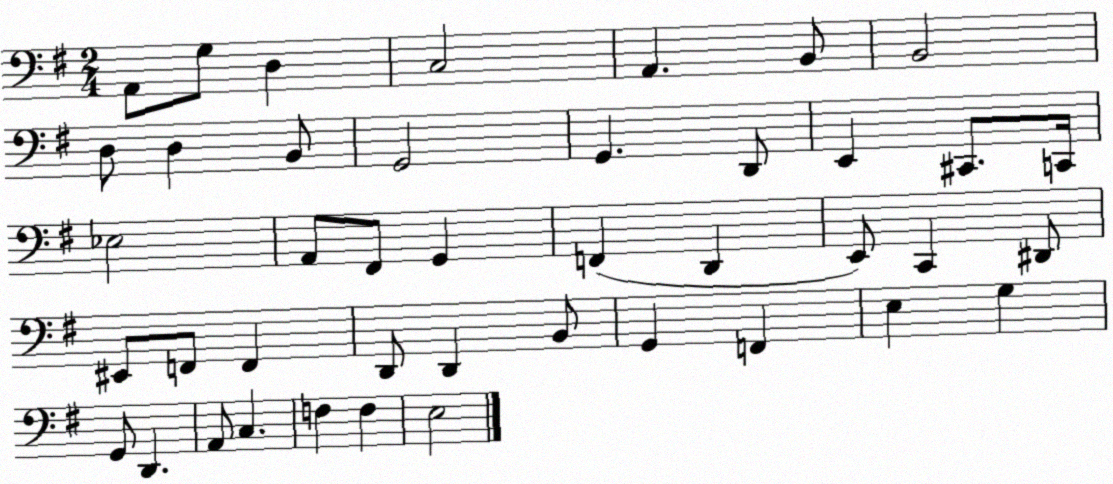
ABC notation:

X:1
T:
M:2/4
L:1/8
K:G clef=bass
A,, G, D,2 | C,4 | A,,3 B,, | B,,4 |
D, D,2 B,, | G,,4 | G,,3 D,, | E,,2 ^C,,3/2 =C,,/2 |
_E,4 | A,, F,, G,,2 | (=F,,2 D,,2 | E,,) C,,2 ^D,, |
^E,, =F,, =F,,2 | D,, D,,2 B,, | G,,2 =F,,2 | E,2 G,2 |
G,, D,,3 | A,, C,3 | =F,2 =F,2 | E,4 |]